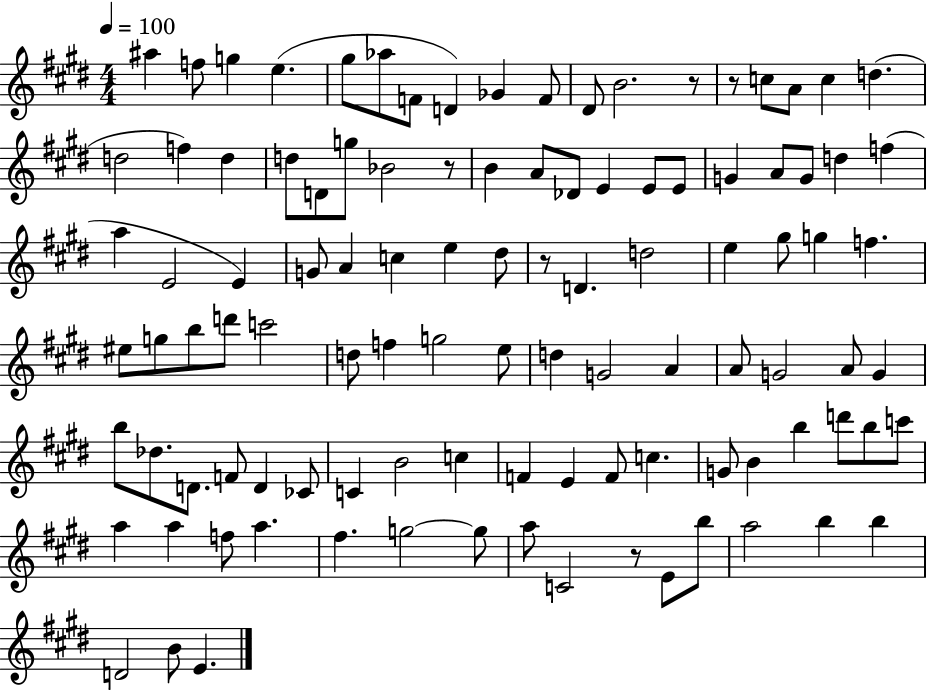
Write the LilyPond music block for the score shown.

{
  \clef treble
  \numericTimeSignature
  \time 4/4
  \key e \major
  \tempo 4 = 100
  ais''4 f''8 g''4 e''4.( | gis''8 aes''8 f'8 d'4) ges'4 f'8 | dis'8 b'2. r8 | r8 c''8 a'8 c''4 d''4.( | \break d''2 f''4) d''4 | d''8 d'8 g''8 bes'2 r8 | b'4 a'8 des'8 e'4 e'8 e'8 | g'4 a'8 g'8 d''4 f''4( | \break a''4 e'2 e'4) | g'8 a'4 c''4 e''4 dis''8 | r8 d'4. d''2 | e''4 gis''8 g''4 f''4. | \break eis''8 g''8 b''8 d'''8 c'''2 | d''8 f''4 g''2 e''8 | d''4 g'2 a'4 | a'8 g'2 a'8 g'4 | \break b''8 des''8. d'8. f'8 d'4 ces'8 | c'4 b'2 c''4 | f'4 e'4 f'8 c''4. | g'8 b'4 b''4 d'''8 b''8 c'''8 | \break a''4 a''4 f''8 a''4. | fis''4. g''2~ g''8 | a''8 c'2 r8 e'8 b''8 | a''2 b''4 b''4 | \break d'2 b'8 e'4. | \bar "|."
}